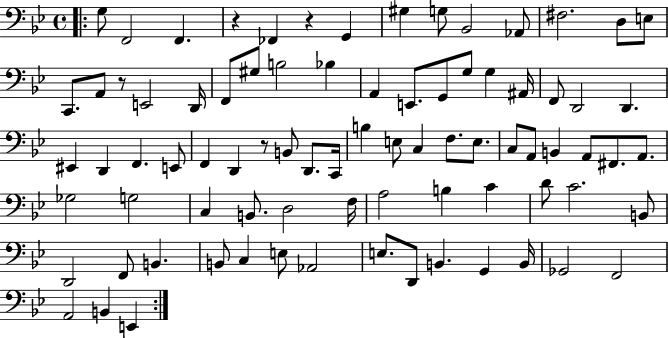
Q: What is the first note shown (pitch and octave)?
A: G3